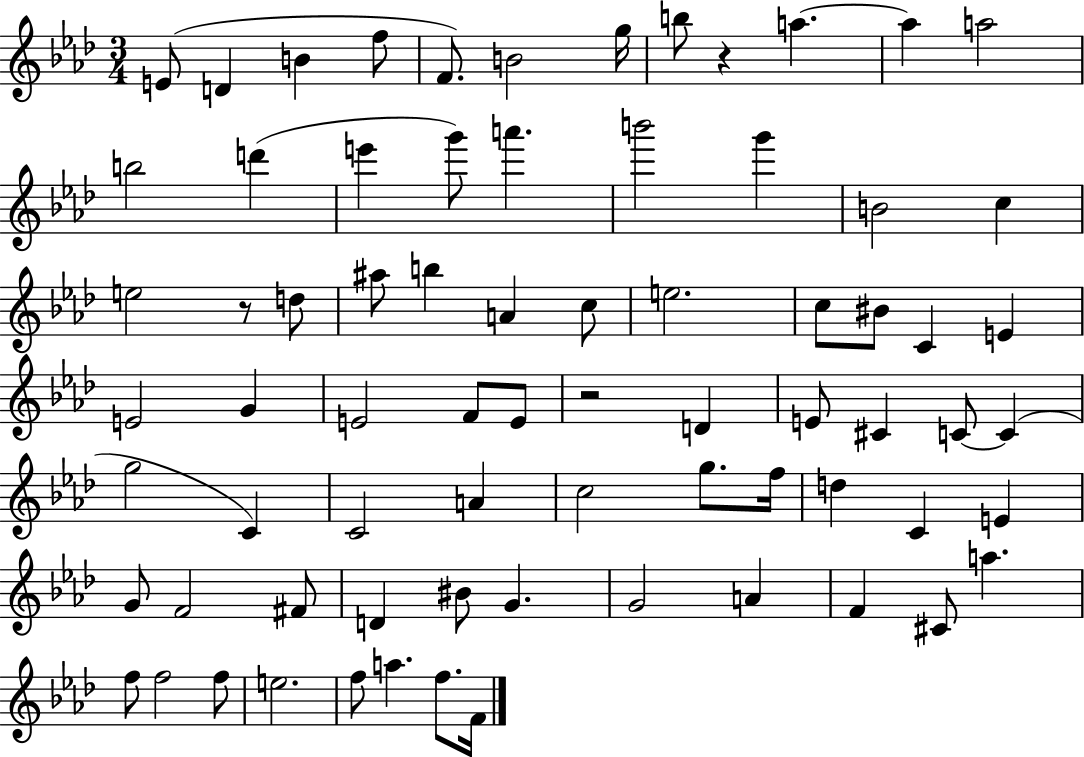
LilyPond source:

{
  \clef treble
  \numericTimeSignature
  \time 3/4
  \key aes \major
  e'8( d'4 b'4 f''8 | f'8.) b'2 g''16 | b''8 r4 a''4.~ | a''4 a''2 | \break b''2 d'''4( | e'''4 g'''8) a'''4. | b'''2 g'''4 | b'2 c''4 | \break e''2 r8 d''8 | ais''8 b''4 a'4 c''8 | e''2. | c''8 bis'8 c'4 e'4 | \break e'2 g'4 | e'2 f'8 e'8 | r2 d'4 | e'8 cis'4 c'8~ c'4( | \break g''2 c'4) | c'2 a'4 | c''2 g''8. f''16 | d''4 c'4 e'4 | \break g'8 f'2 fis'8 | d'4 bis'8 g'4. | g'2 a'4 | f'4 cis'8 a''4. | \break f''8 f''2 f''8 | e''2. | f''8 a''4. f''8. f'16 | \bar "|."
}